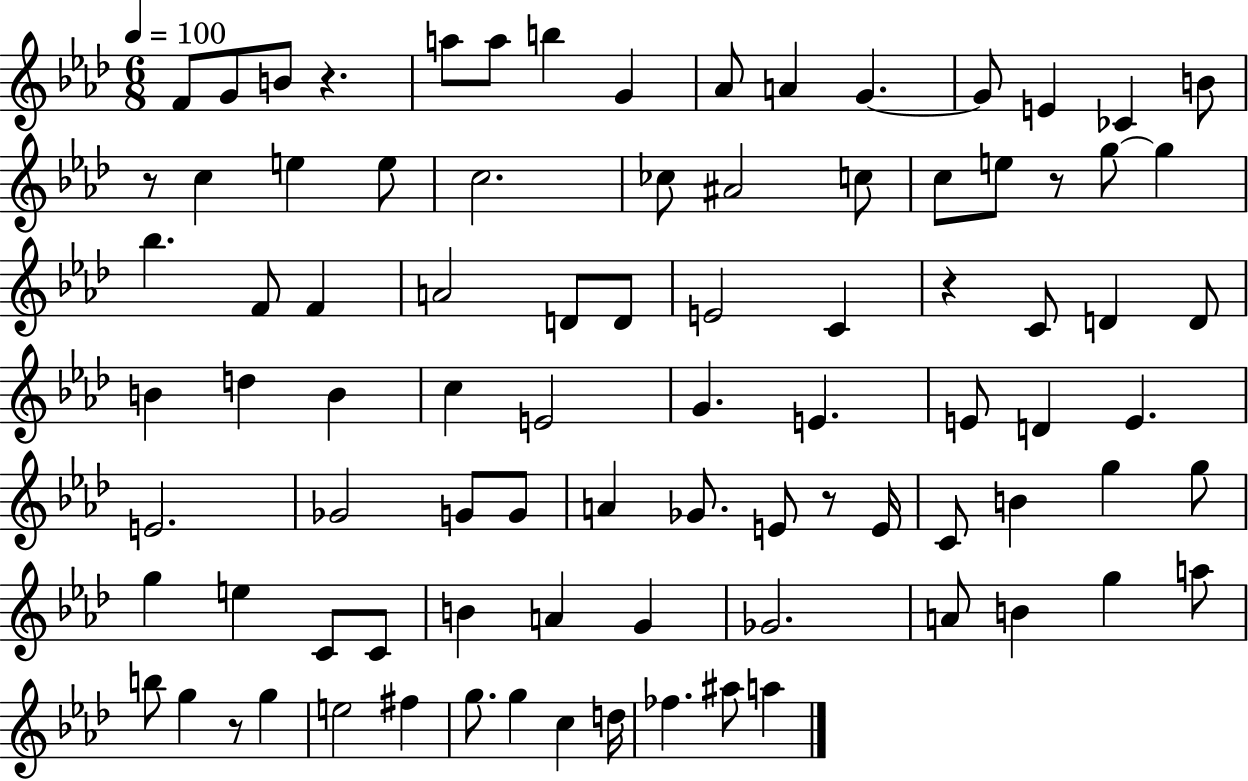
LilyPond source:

{
  \clef treble
  \numericTimeSignature
  \time 6/8
  \key aes \major
  \tempo 4 = 100
  f'8 g'8 b'8 r4. | a''8 a''8 b''4 g'4 | aes'8 a'4 g'4.~ | g'8 e'4 ces'4 b'8 | \break r8 c''4 e''4 e''8 | c''2. | ces''8 ais'2 c''8 | c''8 e''8 r8 g''8~ g''4 | \break bes''4. f'8 f'4 | a'2 d'8 d'8 | e'2 c'4 | r4 c'8 d'4 d'8 | \break b'4 d''4 b'4 | c''4 e'2 | g'4. e'4. | e'8 d'4 e'4. | \break e'2. | ges'2 g'8 g'8 | a'4 ges'8. e'8 r8 e'16 | c'8 b'4 g''4 g''8 | \break g''4 e''4 c'8 c'8 | b'4 a'4 g'4 | ges'2. | a'8 b'4 g''4 a''8 | \break b''8 g''4 r8 g''4 | e''2 fis''4 | g''8. g''4 c''4 d''16 | fes''4. ais''8 a''4 | \break \bar "|."
}